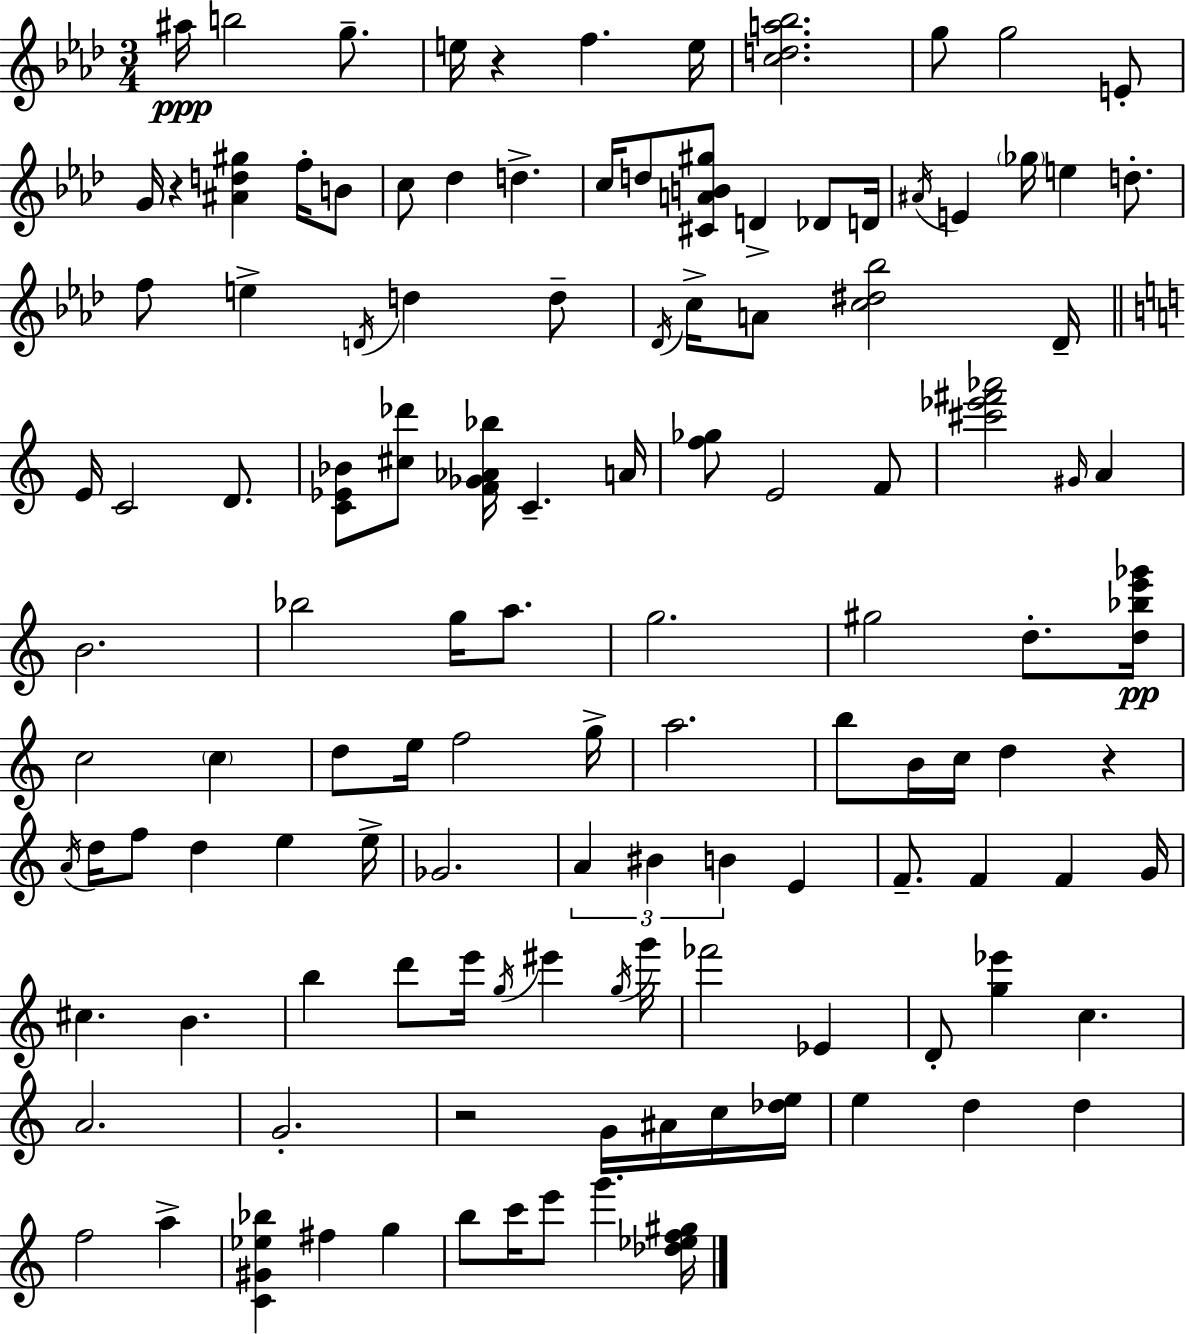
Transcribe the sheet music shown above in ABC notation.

X:1
T:
M:3/4
L:1/8
K:Fm
!ppp!^a/2 =b4 !tenuto!g3/2 | =e/2 z2 f3 =e/2 | [c=d=ab]6 | g g4 .=E |
G/2 z2 [^A=d^g]2 .f/2 =B | c d2 !accent!=d3 | c/2 =d [^C=A=B^g] !accent!=D2 _D =D/2 | {/^A/2} =E2 _g/2 =e2 .=d3/2 |
f !accent!=e2 {/=D/2} =d2 !tenuto!=d | {/D/2} !accent!c/2 =A [c^db]4 !tenuto!_D/2 ||
K:Am
E/2 C4 D3/2 | [C_E_B] [^c_d'] [F_G_A_b]/2 !tenuto!=C3 =A/2 | [f_g] E4 F | [^c'_e'^f'_a']4 {^G/2} =A2 |
B6 | _b4 g/2 a3/2 | g6 | ^g4 .d3/2 !pp![d_be'_g']/2 |
c4 c2 | d e/2 f4 !accent!g/2 | a6 | b B/2 c/2 d2 z2 |
{/A/2} d/2 f d2 e2 !accent!e/2 | _G6 | (3A2 ^B2 =B2 E2 | !tenuto!F3/2 F2 F2 G/2 |
^c3 B3 | b2 d' e'/2 {/g/2} ^e'2 {/g/2} g'/2 | _f'4 _E2 | .D [g_e']2 c3 |
A6 | .G6 | z4 G/2 ^A/2 c/2 [_de]/2 | e2 d2 d2 |
f4 !accent!a2 | [C^G_e_b]2 ^f2 =g2 | b c'/2 e' g'3 [_d_ef^g]/2 |]